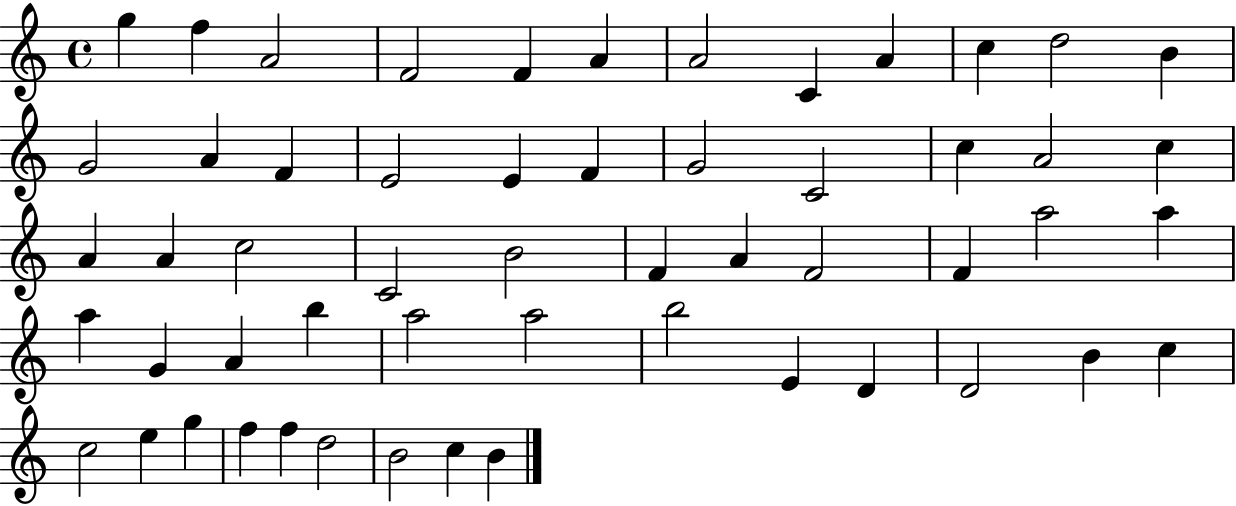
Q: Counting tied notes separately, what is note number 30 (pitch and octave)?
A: A4